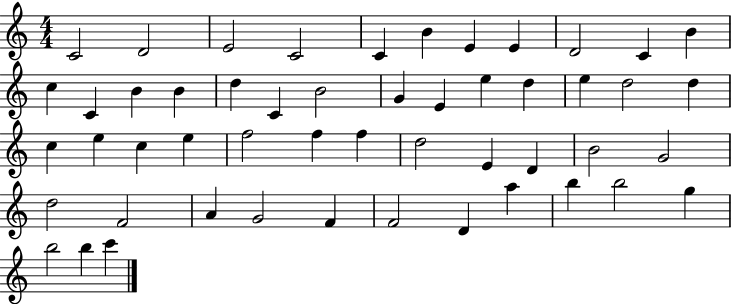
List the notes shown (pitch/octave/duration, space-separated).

C4/h D4/h E4/h C4/h C4/q B4/q E4/q E4/q D4/h C4/q B4/q C5/q C4/q B4/q B4/q D5/q C4/q B4/h G4/q E4/q E5/q D5/q E5/q D5/h D5/q C5/q E5/q C5/q E5/q F5/h F5/q F5/q D5/h E4/q D4/q B4/h G4/h D5/h F4/h A4/q G4/h F4/q F4/h D4/q A5/q B5/q B5/h G5/q B5/h B5/q C6/q